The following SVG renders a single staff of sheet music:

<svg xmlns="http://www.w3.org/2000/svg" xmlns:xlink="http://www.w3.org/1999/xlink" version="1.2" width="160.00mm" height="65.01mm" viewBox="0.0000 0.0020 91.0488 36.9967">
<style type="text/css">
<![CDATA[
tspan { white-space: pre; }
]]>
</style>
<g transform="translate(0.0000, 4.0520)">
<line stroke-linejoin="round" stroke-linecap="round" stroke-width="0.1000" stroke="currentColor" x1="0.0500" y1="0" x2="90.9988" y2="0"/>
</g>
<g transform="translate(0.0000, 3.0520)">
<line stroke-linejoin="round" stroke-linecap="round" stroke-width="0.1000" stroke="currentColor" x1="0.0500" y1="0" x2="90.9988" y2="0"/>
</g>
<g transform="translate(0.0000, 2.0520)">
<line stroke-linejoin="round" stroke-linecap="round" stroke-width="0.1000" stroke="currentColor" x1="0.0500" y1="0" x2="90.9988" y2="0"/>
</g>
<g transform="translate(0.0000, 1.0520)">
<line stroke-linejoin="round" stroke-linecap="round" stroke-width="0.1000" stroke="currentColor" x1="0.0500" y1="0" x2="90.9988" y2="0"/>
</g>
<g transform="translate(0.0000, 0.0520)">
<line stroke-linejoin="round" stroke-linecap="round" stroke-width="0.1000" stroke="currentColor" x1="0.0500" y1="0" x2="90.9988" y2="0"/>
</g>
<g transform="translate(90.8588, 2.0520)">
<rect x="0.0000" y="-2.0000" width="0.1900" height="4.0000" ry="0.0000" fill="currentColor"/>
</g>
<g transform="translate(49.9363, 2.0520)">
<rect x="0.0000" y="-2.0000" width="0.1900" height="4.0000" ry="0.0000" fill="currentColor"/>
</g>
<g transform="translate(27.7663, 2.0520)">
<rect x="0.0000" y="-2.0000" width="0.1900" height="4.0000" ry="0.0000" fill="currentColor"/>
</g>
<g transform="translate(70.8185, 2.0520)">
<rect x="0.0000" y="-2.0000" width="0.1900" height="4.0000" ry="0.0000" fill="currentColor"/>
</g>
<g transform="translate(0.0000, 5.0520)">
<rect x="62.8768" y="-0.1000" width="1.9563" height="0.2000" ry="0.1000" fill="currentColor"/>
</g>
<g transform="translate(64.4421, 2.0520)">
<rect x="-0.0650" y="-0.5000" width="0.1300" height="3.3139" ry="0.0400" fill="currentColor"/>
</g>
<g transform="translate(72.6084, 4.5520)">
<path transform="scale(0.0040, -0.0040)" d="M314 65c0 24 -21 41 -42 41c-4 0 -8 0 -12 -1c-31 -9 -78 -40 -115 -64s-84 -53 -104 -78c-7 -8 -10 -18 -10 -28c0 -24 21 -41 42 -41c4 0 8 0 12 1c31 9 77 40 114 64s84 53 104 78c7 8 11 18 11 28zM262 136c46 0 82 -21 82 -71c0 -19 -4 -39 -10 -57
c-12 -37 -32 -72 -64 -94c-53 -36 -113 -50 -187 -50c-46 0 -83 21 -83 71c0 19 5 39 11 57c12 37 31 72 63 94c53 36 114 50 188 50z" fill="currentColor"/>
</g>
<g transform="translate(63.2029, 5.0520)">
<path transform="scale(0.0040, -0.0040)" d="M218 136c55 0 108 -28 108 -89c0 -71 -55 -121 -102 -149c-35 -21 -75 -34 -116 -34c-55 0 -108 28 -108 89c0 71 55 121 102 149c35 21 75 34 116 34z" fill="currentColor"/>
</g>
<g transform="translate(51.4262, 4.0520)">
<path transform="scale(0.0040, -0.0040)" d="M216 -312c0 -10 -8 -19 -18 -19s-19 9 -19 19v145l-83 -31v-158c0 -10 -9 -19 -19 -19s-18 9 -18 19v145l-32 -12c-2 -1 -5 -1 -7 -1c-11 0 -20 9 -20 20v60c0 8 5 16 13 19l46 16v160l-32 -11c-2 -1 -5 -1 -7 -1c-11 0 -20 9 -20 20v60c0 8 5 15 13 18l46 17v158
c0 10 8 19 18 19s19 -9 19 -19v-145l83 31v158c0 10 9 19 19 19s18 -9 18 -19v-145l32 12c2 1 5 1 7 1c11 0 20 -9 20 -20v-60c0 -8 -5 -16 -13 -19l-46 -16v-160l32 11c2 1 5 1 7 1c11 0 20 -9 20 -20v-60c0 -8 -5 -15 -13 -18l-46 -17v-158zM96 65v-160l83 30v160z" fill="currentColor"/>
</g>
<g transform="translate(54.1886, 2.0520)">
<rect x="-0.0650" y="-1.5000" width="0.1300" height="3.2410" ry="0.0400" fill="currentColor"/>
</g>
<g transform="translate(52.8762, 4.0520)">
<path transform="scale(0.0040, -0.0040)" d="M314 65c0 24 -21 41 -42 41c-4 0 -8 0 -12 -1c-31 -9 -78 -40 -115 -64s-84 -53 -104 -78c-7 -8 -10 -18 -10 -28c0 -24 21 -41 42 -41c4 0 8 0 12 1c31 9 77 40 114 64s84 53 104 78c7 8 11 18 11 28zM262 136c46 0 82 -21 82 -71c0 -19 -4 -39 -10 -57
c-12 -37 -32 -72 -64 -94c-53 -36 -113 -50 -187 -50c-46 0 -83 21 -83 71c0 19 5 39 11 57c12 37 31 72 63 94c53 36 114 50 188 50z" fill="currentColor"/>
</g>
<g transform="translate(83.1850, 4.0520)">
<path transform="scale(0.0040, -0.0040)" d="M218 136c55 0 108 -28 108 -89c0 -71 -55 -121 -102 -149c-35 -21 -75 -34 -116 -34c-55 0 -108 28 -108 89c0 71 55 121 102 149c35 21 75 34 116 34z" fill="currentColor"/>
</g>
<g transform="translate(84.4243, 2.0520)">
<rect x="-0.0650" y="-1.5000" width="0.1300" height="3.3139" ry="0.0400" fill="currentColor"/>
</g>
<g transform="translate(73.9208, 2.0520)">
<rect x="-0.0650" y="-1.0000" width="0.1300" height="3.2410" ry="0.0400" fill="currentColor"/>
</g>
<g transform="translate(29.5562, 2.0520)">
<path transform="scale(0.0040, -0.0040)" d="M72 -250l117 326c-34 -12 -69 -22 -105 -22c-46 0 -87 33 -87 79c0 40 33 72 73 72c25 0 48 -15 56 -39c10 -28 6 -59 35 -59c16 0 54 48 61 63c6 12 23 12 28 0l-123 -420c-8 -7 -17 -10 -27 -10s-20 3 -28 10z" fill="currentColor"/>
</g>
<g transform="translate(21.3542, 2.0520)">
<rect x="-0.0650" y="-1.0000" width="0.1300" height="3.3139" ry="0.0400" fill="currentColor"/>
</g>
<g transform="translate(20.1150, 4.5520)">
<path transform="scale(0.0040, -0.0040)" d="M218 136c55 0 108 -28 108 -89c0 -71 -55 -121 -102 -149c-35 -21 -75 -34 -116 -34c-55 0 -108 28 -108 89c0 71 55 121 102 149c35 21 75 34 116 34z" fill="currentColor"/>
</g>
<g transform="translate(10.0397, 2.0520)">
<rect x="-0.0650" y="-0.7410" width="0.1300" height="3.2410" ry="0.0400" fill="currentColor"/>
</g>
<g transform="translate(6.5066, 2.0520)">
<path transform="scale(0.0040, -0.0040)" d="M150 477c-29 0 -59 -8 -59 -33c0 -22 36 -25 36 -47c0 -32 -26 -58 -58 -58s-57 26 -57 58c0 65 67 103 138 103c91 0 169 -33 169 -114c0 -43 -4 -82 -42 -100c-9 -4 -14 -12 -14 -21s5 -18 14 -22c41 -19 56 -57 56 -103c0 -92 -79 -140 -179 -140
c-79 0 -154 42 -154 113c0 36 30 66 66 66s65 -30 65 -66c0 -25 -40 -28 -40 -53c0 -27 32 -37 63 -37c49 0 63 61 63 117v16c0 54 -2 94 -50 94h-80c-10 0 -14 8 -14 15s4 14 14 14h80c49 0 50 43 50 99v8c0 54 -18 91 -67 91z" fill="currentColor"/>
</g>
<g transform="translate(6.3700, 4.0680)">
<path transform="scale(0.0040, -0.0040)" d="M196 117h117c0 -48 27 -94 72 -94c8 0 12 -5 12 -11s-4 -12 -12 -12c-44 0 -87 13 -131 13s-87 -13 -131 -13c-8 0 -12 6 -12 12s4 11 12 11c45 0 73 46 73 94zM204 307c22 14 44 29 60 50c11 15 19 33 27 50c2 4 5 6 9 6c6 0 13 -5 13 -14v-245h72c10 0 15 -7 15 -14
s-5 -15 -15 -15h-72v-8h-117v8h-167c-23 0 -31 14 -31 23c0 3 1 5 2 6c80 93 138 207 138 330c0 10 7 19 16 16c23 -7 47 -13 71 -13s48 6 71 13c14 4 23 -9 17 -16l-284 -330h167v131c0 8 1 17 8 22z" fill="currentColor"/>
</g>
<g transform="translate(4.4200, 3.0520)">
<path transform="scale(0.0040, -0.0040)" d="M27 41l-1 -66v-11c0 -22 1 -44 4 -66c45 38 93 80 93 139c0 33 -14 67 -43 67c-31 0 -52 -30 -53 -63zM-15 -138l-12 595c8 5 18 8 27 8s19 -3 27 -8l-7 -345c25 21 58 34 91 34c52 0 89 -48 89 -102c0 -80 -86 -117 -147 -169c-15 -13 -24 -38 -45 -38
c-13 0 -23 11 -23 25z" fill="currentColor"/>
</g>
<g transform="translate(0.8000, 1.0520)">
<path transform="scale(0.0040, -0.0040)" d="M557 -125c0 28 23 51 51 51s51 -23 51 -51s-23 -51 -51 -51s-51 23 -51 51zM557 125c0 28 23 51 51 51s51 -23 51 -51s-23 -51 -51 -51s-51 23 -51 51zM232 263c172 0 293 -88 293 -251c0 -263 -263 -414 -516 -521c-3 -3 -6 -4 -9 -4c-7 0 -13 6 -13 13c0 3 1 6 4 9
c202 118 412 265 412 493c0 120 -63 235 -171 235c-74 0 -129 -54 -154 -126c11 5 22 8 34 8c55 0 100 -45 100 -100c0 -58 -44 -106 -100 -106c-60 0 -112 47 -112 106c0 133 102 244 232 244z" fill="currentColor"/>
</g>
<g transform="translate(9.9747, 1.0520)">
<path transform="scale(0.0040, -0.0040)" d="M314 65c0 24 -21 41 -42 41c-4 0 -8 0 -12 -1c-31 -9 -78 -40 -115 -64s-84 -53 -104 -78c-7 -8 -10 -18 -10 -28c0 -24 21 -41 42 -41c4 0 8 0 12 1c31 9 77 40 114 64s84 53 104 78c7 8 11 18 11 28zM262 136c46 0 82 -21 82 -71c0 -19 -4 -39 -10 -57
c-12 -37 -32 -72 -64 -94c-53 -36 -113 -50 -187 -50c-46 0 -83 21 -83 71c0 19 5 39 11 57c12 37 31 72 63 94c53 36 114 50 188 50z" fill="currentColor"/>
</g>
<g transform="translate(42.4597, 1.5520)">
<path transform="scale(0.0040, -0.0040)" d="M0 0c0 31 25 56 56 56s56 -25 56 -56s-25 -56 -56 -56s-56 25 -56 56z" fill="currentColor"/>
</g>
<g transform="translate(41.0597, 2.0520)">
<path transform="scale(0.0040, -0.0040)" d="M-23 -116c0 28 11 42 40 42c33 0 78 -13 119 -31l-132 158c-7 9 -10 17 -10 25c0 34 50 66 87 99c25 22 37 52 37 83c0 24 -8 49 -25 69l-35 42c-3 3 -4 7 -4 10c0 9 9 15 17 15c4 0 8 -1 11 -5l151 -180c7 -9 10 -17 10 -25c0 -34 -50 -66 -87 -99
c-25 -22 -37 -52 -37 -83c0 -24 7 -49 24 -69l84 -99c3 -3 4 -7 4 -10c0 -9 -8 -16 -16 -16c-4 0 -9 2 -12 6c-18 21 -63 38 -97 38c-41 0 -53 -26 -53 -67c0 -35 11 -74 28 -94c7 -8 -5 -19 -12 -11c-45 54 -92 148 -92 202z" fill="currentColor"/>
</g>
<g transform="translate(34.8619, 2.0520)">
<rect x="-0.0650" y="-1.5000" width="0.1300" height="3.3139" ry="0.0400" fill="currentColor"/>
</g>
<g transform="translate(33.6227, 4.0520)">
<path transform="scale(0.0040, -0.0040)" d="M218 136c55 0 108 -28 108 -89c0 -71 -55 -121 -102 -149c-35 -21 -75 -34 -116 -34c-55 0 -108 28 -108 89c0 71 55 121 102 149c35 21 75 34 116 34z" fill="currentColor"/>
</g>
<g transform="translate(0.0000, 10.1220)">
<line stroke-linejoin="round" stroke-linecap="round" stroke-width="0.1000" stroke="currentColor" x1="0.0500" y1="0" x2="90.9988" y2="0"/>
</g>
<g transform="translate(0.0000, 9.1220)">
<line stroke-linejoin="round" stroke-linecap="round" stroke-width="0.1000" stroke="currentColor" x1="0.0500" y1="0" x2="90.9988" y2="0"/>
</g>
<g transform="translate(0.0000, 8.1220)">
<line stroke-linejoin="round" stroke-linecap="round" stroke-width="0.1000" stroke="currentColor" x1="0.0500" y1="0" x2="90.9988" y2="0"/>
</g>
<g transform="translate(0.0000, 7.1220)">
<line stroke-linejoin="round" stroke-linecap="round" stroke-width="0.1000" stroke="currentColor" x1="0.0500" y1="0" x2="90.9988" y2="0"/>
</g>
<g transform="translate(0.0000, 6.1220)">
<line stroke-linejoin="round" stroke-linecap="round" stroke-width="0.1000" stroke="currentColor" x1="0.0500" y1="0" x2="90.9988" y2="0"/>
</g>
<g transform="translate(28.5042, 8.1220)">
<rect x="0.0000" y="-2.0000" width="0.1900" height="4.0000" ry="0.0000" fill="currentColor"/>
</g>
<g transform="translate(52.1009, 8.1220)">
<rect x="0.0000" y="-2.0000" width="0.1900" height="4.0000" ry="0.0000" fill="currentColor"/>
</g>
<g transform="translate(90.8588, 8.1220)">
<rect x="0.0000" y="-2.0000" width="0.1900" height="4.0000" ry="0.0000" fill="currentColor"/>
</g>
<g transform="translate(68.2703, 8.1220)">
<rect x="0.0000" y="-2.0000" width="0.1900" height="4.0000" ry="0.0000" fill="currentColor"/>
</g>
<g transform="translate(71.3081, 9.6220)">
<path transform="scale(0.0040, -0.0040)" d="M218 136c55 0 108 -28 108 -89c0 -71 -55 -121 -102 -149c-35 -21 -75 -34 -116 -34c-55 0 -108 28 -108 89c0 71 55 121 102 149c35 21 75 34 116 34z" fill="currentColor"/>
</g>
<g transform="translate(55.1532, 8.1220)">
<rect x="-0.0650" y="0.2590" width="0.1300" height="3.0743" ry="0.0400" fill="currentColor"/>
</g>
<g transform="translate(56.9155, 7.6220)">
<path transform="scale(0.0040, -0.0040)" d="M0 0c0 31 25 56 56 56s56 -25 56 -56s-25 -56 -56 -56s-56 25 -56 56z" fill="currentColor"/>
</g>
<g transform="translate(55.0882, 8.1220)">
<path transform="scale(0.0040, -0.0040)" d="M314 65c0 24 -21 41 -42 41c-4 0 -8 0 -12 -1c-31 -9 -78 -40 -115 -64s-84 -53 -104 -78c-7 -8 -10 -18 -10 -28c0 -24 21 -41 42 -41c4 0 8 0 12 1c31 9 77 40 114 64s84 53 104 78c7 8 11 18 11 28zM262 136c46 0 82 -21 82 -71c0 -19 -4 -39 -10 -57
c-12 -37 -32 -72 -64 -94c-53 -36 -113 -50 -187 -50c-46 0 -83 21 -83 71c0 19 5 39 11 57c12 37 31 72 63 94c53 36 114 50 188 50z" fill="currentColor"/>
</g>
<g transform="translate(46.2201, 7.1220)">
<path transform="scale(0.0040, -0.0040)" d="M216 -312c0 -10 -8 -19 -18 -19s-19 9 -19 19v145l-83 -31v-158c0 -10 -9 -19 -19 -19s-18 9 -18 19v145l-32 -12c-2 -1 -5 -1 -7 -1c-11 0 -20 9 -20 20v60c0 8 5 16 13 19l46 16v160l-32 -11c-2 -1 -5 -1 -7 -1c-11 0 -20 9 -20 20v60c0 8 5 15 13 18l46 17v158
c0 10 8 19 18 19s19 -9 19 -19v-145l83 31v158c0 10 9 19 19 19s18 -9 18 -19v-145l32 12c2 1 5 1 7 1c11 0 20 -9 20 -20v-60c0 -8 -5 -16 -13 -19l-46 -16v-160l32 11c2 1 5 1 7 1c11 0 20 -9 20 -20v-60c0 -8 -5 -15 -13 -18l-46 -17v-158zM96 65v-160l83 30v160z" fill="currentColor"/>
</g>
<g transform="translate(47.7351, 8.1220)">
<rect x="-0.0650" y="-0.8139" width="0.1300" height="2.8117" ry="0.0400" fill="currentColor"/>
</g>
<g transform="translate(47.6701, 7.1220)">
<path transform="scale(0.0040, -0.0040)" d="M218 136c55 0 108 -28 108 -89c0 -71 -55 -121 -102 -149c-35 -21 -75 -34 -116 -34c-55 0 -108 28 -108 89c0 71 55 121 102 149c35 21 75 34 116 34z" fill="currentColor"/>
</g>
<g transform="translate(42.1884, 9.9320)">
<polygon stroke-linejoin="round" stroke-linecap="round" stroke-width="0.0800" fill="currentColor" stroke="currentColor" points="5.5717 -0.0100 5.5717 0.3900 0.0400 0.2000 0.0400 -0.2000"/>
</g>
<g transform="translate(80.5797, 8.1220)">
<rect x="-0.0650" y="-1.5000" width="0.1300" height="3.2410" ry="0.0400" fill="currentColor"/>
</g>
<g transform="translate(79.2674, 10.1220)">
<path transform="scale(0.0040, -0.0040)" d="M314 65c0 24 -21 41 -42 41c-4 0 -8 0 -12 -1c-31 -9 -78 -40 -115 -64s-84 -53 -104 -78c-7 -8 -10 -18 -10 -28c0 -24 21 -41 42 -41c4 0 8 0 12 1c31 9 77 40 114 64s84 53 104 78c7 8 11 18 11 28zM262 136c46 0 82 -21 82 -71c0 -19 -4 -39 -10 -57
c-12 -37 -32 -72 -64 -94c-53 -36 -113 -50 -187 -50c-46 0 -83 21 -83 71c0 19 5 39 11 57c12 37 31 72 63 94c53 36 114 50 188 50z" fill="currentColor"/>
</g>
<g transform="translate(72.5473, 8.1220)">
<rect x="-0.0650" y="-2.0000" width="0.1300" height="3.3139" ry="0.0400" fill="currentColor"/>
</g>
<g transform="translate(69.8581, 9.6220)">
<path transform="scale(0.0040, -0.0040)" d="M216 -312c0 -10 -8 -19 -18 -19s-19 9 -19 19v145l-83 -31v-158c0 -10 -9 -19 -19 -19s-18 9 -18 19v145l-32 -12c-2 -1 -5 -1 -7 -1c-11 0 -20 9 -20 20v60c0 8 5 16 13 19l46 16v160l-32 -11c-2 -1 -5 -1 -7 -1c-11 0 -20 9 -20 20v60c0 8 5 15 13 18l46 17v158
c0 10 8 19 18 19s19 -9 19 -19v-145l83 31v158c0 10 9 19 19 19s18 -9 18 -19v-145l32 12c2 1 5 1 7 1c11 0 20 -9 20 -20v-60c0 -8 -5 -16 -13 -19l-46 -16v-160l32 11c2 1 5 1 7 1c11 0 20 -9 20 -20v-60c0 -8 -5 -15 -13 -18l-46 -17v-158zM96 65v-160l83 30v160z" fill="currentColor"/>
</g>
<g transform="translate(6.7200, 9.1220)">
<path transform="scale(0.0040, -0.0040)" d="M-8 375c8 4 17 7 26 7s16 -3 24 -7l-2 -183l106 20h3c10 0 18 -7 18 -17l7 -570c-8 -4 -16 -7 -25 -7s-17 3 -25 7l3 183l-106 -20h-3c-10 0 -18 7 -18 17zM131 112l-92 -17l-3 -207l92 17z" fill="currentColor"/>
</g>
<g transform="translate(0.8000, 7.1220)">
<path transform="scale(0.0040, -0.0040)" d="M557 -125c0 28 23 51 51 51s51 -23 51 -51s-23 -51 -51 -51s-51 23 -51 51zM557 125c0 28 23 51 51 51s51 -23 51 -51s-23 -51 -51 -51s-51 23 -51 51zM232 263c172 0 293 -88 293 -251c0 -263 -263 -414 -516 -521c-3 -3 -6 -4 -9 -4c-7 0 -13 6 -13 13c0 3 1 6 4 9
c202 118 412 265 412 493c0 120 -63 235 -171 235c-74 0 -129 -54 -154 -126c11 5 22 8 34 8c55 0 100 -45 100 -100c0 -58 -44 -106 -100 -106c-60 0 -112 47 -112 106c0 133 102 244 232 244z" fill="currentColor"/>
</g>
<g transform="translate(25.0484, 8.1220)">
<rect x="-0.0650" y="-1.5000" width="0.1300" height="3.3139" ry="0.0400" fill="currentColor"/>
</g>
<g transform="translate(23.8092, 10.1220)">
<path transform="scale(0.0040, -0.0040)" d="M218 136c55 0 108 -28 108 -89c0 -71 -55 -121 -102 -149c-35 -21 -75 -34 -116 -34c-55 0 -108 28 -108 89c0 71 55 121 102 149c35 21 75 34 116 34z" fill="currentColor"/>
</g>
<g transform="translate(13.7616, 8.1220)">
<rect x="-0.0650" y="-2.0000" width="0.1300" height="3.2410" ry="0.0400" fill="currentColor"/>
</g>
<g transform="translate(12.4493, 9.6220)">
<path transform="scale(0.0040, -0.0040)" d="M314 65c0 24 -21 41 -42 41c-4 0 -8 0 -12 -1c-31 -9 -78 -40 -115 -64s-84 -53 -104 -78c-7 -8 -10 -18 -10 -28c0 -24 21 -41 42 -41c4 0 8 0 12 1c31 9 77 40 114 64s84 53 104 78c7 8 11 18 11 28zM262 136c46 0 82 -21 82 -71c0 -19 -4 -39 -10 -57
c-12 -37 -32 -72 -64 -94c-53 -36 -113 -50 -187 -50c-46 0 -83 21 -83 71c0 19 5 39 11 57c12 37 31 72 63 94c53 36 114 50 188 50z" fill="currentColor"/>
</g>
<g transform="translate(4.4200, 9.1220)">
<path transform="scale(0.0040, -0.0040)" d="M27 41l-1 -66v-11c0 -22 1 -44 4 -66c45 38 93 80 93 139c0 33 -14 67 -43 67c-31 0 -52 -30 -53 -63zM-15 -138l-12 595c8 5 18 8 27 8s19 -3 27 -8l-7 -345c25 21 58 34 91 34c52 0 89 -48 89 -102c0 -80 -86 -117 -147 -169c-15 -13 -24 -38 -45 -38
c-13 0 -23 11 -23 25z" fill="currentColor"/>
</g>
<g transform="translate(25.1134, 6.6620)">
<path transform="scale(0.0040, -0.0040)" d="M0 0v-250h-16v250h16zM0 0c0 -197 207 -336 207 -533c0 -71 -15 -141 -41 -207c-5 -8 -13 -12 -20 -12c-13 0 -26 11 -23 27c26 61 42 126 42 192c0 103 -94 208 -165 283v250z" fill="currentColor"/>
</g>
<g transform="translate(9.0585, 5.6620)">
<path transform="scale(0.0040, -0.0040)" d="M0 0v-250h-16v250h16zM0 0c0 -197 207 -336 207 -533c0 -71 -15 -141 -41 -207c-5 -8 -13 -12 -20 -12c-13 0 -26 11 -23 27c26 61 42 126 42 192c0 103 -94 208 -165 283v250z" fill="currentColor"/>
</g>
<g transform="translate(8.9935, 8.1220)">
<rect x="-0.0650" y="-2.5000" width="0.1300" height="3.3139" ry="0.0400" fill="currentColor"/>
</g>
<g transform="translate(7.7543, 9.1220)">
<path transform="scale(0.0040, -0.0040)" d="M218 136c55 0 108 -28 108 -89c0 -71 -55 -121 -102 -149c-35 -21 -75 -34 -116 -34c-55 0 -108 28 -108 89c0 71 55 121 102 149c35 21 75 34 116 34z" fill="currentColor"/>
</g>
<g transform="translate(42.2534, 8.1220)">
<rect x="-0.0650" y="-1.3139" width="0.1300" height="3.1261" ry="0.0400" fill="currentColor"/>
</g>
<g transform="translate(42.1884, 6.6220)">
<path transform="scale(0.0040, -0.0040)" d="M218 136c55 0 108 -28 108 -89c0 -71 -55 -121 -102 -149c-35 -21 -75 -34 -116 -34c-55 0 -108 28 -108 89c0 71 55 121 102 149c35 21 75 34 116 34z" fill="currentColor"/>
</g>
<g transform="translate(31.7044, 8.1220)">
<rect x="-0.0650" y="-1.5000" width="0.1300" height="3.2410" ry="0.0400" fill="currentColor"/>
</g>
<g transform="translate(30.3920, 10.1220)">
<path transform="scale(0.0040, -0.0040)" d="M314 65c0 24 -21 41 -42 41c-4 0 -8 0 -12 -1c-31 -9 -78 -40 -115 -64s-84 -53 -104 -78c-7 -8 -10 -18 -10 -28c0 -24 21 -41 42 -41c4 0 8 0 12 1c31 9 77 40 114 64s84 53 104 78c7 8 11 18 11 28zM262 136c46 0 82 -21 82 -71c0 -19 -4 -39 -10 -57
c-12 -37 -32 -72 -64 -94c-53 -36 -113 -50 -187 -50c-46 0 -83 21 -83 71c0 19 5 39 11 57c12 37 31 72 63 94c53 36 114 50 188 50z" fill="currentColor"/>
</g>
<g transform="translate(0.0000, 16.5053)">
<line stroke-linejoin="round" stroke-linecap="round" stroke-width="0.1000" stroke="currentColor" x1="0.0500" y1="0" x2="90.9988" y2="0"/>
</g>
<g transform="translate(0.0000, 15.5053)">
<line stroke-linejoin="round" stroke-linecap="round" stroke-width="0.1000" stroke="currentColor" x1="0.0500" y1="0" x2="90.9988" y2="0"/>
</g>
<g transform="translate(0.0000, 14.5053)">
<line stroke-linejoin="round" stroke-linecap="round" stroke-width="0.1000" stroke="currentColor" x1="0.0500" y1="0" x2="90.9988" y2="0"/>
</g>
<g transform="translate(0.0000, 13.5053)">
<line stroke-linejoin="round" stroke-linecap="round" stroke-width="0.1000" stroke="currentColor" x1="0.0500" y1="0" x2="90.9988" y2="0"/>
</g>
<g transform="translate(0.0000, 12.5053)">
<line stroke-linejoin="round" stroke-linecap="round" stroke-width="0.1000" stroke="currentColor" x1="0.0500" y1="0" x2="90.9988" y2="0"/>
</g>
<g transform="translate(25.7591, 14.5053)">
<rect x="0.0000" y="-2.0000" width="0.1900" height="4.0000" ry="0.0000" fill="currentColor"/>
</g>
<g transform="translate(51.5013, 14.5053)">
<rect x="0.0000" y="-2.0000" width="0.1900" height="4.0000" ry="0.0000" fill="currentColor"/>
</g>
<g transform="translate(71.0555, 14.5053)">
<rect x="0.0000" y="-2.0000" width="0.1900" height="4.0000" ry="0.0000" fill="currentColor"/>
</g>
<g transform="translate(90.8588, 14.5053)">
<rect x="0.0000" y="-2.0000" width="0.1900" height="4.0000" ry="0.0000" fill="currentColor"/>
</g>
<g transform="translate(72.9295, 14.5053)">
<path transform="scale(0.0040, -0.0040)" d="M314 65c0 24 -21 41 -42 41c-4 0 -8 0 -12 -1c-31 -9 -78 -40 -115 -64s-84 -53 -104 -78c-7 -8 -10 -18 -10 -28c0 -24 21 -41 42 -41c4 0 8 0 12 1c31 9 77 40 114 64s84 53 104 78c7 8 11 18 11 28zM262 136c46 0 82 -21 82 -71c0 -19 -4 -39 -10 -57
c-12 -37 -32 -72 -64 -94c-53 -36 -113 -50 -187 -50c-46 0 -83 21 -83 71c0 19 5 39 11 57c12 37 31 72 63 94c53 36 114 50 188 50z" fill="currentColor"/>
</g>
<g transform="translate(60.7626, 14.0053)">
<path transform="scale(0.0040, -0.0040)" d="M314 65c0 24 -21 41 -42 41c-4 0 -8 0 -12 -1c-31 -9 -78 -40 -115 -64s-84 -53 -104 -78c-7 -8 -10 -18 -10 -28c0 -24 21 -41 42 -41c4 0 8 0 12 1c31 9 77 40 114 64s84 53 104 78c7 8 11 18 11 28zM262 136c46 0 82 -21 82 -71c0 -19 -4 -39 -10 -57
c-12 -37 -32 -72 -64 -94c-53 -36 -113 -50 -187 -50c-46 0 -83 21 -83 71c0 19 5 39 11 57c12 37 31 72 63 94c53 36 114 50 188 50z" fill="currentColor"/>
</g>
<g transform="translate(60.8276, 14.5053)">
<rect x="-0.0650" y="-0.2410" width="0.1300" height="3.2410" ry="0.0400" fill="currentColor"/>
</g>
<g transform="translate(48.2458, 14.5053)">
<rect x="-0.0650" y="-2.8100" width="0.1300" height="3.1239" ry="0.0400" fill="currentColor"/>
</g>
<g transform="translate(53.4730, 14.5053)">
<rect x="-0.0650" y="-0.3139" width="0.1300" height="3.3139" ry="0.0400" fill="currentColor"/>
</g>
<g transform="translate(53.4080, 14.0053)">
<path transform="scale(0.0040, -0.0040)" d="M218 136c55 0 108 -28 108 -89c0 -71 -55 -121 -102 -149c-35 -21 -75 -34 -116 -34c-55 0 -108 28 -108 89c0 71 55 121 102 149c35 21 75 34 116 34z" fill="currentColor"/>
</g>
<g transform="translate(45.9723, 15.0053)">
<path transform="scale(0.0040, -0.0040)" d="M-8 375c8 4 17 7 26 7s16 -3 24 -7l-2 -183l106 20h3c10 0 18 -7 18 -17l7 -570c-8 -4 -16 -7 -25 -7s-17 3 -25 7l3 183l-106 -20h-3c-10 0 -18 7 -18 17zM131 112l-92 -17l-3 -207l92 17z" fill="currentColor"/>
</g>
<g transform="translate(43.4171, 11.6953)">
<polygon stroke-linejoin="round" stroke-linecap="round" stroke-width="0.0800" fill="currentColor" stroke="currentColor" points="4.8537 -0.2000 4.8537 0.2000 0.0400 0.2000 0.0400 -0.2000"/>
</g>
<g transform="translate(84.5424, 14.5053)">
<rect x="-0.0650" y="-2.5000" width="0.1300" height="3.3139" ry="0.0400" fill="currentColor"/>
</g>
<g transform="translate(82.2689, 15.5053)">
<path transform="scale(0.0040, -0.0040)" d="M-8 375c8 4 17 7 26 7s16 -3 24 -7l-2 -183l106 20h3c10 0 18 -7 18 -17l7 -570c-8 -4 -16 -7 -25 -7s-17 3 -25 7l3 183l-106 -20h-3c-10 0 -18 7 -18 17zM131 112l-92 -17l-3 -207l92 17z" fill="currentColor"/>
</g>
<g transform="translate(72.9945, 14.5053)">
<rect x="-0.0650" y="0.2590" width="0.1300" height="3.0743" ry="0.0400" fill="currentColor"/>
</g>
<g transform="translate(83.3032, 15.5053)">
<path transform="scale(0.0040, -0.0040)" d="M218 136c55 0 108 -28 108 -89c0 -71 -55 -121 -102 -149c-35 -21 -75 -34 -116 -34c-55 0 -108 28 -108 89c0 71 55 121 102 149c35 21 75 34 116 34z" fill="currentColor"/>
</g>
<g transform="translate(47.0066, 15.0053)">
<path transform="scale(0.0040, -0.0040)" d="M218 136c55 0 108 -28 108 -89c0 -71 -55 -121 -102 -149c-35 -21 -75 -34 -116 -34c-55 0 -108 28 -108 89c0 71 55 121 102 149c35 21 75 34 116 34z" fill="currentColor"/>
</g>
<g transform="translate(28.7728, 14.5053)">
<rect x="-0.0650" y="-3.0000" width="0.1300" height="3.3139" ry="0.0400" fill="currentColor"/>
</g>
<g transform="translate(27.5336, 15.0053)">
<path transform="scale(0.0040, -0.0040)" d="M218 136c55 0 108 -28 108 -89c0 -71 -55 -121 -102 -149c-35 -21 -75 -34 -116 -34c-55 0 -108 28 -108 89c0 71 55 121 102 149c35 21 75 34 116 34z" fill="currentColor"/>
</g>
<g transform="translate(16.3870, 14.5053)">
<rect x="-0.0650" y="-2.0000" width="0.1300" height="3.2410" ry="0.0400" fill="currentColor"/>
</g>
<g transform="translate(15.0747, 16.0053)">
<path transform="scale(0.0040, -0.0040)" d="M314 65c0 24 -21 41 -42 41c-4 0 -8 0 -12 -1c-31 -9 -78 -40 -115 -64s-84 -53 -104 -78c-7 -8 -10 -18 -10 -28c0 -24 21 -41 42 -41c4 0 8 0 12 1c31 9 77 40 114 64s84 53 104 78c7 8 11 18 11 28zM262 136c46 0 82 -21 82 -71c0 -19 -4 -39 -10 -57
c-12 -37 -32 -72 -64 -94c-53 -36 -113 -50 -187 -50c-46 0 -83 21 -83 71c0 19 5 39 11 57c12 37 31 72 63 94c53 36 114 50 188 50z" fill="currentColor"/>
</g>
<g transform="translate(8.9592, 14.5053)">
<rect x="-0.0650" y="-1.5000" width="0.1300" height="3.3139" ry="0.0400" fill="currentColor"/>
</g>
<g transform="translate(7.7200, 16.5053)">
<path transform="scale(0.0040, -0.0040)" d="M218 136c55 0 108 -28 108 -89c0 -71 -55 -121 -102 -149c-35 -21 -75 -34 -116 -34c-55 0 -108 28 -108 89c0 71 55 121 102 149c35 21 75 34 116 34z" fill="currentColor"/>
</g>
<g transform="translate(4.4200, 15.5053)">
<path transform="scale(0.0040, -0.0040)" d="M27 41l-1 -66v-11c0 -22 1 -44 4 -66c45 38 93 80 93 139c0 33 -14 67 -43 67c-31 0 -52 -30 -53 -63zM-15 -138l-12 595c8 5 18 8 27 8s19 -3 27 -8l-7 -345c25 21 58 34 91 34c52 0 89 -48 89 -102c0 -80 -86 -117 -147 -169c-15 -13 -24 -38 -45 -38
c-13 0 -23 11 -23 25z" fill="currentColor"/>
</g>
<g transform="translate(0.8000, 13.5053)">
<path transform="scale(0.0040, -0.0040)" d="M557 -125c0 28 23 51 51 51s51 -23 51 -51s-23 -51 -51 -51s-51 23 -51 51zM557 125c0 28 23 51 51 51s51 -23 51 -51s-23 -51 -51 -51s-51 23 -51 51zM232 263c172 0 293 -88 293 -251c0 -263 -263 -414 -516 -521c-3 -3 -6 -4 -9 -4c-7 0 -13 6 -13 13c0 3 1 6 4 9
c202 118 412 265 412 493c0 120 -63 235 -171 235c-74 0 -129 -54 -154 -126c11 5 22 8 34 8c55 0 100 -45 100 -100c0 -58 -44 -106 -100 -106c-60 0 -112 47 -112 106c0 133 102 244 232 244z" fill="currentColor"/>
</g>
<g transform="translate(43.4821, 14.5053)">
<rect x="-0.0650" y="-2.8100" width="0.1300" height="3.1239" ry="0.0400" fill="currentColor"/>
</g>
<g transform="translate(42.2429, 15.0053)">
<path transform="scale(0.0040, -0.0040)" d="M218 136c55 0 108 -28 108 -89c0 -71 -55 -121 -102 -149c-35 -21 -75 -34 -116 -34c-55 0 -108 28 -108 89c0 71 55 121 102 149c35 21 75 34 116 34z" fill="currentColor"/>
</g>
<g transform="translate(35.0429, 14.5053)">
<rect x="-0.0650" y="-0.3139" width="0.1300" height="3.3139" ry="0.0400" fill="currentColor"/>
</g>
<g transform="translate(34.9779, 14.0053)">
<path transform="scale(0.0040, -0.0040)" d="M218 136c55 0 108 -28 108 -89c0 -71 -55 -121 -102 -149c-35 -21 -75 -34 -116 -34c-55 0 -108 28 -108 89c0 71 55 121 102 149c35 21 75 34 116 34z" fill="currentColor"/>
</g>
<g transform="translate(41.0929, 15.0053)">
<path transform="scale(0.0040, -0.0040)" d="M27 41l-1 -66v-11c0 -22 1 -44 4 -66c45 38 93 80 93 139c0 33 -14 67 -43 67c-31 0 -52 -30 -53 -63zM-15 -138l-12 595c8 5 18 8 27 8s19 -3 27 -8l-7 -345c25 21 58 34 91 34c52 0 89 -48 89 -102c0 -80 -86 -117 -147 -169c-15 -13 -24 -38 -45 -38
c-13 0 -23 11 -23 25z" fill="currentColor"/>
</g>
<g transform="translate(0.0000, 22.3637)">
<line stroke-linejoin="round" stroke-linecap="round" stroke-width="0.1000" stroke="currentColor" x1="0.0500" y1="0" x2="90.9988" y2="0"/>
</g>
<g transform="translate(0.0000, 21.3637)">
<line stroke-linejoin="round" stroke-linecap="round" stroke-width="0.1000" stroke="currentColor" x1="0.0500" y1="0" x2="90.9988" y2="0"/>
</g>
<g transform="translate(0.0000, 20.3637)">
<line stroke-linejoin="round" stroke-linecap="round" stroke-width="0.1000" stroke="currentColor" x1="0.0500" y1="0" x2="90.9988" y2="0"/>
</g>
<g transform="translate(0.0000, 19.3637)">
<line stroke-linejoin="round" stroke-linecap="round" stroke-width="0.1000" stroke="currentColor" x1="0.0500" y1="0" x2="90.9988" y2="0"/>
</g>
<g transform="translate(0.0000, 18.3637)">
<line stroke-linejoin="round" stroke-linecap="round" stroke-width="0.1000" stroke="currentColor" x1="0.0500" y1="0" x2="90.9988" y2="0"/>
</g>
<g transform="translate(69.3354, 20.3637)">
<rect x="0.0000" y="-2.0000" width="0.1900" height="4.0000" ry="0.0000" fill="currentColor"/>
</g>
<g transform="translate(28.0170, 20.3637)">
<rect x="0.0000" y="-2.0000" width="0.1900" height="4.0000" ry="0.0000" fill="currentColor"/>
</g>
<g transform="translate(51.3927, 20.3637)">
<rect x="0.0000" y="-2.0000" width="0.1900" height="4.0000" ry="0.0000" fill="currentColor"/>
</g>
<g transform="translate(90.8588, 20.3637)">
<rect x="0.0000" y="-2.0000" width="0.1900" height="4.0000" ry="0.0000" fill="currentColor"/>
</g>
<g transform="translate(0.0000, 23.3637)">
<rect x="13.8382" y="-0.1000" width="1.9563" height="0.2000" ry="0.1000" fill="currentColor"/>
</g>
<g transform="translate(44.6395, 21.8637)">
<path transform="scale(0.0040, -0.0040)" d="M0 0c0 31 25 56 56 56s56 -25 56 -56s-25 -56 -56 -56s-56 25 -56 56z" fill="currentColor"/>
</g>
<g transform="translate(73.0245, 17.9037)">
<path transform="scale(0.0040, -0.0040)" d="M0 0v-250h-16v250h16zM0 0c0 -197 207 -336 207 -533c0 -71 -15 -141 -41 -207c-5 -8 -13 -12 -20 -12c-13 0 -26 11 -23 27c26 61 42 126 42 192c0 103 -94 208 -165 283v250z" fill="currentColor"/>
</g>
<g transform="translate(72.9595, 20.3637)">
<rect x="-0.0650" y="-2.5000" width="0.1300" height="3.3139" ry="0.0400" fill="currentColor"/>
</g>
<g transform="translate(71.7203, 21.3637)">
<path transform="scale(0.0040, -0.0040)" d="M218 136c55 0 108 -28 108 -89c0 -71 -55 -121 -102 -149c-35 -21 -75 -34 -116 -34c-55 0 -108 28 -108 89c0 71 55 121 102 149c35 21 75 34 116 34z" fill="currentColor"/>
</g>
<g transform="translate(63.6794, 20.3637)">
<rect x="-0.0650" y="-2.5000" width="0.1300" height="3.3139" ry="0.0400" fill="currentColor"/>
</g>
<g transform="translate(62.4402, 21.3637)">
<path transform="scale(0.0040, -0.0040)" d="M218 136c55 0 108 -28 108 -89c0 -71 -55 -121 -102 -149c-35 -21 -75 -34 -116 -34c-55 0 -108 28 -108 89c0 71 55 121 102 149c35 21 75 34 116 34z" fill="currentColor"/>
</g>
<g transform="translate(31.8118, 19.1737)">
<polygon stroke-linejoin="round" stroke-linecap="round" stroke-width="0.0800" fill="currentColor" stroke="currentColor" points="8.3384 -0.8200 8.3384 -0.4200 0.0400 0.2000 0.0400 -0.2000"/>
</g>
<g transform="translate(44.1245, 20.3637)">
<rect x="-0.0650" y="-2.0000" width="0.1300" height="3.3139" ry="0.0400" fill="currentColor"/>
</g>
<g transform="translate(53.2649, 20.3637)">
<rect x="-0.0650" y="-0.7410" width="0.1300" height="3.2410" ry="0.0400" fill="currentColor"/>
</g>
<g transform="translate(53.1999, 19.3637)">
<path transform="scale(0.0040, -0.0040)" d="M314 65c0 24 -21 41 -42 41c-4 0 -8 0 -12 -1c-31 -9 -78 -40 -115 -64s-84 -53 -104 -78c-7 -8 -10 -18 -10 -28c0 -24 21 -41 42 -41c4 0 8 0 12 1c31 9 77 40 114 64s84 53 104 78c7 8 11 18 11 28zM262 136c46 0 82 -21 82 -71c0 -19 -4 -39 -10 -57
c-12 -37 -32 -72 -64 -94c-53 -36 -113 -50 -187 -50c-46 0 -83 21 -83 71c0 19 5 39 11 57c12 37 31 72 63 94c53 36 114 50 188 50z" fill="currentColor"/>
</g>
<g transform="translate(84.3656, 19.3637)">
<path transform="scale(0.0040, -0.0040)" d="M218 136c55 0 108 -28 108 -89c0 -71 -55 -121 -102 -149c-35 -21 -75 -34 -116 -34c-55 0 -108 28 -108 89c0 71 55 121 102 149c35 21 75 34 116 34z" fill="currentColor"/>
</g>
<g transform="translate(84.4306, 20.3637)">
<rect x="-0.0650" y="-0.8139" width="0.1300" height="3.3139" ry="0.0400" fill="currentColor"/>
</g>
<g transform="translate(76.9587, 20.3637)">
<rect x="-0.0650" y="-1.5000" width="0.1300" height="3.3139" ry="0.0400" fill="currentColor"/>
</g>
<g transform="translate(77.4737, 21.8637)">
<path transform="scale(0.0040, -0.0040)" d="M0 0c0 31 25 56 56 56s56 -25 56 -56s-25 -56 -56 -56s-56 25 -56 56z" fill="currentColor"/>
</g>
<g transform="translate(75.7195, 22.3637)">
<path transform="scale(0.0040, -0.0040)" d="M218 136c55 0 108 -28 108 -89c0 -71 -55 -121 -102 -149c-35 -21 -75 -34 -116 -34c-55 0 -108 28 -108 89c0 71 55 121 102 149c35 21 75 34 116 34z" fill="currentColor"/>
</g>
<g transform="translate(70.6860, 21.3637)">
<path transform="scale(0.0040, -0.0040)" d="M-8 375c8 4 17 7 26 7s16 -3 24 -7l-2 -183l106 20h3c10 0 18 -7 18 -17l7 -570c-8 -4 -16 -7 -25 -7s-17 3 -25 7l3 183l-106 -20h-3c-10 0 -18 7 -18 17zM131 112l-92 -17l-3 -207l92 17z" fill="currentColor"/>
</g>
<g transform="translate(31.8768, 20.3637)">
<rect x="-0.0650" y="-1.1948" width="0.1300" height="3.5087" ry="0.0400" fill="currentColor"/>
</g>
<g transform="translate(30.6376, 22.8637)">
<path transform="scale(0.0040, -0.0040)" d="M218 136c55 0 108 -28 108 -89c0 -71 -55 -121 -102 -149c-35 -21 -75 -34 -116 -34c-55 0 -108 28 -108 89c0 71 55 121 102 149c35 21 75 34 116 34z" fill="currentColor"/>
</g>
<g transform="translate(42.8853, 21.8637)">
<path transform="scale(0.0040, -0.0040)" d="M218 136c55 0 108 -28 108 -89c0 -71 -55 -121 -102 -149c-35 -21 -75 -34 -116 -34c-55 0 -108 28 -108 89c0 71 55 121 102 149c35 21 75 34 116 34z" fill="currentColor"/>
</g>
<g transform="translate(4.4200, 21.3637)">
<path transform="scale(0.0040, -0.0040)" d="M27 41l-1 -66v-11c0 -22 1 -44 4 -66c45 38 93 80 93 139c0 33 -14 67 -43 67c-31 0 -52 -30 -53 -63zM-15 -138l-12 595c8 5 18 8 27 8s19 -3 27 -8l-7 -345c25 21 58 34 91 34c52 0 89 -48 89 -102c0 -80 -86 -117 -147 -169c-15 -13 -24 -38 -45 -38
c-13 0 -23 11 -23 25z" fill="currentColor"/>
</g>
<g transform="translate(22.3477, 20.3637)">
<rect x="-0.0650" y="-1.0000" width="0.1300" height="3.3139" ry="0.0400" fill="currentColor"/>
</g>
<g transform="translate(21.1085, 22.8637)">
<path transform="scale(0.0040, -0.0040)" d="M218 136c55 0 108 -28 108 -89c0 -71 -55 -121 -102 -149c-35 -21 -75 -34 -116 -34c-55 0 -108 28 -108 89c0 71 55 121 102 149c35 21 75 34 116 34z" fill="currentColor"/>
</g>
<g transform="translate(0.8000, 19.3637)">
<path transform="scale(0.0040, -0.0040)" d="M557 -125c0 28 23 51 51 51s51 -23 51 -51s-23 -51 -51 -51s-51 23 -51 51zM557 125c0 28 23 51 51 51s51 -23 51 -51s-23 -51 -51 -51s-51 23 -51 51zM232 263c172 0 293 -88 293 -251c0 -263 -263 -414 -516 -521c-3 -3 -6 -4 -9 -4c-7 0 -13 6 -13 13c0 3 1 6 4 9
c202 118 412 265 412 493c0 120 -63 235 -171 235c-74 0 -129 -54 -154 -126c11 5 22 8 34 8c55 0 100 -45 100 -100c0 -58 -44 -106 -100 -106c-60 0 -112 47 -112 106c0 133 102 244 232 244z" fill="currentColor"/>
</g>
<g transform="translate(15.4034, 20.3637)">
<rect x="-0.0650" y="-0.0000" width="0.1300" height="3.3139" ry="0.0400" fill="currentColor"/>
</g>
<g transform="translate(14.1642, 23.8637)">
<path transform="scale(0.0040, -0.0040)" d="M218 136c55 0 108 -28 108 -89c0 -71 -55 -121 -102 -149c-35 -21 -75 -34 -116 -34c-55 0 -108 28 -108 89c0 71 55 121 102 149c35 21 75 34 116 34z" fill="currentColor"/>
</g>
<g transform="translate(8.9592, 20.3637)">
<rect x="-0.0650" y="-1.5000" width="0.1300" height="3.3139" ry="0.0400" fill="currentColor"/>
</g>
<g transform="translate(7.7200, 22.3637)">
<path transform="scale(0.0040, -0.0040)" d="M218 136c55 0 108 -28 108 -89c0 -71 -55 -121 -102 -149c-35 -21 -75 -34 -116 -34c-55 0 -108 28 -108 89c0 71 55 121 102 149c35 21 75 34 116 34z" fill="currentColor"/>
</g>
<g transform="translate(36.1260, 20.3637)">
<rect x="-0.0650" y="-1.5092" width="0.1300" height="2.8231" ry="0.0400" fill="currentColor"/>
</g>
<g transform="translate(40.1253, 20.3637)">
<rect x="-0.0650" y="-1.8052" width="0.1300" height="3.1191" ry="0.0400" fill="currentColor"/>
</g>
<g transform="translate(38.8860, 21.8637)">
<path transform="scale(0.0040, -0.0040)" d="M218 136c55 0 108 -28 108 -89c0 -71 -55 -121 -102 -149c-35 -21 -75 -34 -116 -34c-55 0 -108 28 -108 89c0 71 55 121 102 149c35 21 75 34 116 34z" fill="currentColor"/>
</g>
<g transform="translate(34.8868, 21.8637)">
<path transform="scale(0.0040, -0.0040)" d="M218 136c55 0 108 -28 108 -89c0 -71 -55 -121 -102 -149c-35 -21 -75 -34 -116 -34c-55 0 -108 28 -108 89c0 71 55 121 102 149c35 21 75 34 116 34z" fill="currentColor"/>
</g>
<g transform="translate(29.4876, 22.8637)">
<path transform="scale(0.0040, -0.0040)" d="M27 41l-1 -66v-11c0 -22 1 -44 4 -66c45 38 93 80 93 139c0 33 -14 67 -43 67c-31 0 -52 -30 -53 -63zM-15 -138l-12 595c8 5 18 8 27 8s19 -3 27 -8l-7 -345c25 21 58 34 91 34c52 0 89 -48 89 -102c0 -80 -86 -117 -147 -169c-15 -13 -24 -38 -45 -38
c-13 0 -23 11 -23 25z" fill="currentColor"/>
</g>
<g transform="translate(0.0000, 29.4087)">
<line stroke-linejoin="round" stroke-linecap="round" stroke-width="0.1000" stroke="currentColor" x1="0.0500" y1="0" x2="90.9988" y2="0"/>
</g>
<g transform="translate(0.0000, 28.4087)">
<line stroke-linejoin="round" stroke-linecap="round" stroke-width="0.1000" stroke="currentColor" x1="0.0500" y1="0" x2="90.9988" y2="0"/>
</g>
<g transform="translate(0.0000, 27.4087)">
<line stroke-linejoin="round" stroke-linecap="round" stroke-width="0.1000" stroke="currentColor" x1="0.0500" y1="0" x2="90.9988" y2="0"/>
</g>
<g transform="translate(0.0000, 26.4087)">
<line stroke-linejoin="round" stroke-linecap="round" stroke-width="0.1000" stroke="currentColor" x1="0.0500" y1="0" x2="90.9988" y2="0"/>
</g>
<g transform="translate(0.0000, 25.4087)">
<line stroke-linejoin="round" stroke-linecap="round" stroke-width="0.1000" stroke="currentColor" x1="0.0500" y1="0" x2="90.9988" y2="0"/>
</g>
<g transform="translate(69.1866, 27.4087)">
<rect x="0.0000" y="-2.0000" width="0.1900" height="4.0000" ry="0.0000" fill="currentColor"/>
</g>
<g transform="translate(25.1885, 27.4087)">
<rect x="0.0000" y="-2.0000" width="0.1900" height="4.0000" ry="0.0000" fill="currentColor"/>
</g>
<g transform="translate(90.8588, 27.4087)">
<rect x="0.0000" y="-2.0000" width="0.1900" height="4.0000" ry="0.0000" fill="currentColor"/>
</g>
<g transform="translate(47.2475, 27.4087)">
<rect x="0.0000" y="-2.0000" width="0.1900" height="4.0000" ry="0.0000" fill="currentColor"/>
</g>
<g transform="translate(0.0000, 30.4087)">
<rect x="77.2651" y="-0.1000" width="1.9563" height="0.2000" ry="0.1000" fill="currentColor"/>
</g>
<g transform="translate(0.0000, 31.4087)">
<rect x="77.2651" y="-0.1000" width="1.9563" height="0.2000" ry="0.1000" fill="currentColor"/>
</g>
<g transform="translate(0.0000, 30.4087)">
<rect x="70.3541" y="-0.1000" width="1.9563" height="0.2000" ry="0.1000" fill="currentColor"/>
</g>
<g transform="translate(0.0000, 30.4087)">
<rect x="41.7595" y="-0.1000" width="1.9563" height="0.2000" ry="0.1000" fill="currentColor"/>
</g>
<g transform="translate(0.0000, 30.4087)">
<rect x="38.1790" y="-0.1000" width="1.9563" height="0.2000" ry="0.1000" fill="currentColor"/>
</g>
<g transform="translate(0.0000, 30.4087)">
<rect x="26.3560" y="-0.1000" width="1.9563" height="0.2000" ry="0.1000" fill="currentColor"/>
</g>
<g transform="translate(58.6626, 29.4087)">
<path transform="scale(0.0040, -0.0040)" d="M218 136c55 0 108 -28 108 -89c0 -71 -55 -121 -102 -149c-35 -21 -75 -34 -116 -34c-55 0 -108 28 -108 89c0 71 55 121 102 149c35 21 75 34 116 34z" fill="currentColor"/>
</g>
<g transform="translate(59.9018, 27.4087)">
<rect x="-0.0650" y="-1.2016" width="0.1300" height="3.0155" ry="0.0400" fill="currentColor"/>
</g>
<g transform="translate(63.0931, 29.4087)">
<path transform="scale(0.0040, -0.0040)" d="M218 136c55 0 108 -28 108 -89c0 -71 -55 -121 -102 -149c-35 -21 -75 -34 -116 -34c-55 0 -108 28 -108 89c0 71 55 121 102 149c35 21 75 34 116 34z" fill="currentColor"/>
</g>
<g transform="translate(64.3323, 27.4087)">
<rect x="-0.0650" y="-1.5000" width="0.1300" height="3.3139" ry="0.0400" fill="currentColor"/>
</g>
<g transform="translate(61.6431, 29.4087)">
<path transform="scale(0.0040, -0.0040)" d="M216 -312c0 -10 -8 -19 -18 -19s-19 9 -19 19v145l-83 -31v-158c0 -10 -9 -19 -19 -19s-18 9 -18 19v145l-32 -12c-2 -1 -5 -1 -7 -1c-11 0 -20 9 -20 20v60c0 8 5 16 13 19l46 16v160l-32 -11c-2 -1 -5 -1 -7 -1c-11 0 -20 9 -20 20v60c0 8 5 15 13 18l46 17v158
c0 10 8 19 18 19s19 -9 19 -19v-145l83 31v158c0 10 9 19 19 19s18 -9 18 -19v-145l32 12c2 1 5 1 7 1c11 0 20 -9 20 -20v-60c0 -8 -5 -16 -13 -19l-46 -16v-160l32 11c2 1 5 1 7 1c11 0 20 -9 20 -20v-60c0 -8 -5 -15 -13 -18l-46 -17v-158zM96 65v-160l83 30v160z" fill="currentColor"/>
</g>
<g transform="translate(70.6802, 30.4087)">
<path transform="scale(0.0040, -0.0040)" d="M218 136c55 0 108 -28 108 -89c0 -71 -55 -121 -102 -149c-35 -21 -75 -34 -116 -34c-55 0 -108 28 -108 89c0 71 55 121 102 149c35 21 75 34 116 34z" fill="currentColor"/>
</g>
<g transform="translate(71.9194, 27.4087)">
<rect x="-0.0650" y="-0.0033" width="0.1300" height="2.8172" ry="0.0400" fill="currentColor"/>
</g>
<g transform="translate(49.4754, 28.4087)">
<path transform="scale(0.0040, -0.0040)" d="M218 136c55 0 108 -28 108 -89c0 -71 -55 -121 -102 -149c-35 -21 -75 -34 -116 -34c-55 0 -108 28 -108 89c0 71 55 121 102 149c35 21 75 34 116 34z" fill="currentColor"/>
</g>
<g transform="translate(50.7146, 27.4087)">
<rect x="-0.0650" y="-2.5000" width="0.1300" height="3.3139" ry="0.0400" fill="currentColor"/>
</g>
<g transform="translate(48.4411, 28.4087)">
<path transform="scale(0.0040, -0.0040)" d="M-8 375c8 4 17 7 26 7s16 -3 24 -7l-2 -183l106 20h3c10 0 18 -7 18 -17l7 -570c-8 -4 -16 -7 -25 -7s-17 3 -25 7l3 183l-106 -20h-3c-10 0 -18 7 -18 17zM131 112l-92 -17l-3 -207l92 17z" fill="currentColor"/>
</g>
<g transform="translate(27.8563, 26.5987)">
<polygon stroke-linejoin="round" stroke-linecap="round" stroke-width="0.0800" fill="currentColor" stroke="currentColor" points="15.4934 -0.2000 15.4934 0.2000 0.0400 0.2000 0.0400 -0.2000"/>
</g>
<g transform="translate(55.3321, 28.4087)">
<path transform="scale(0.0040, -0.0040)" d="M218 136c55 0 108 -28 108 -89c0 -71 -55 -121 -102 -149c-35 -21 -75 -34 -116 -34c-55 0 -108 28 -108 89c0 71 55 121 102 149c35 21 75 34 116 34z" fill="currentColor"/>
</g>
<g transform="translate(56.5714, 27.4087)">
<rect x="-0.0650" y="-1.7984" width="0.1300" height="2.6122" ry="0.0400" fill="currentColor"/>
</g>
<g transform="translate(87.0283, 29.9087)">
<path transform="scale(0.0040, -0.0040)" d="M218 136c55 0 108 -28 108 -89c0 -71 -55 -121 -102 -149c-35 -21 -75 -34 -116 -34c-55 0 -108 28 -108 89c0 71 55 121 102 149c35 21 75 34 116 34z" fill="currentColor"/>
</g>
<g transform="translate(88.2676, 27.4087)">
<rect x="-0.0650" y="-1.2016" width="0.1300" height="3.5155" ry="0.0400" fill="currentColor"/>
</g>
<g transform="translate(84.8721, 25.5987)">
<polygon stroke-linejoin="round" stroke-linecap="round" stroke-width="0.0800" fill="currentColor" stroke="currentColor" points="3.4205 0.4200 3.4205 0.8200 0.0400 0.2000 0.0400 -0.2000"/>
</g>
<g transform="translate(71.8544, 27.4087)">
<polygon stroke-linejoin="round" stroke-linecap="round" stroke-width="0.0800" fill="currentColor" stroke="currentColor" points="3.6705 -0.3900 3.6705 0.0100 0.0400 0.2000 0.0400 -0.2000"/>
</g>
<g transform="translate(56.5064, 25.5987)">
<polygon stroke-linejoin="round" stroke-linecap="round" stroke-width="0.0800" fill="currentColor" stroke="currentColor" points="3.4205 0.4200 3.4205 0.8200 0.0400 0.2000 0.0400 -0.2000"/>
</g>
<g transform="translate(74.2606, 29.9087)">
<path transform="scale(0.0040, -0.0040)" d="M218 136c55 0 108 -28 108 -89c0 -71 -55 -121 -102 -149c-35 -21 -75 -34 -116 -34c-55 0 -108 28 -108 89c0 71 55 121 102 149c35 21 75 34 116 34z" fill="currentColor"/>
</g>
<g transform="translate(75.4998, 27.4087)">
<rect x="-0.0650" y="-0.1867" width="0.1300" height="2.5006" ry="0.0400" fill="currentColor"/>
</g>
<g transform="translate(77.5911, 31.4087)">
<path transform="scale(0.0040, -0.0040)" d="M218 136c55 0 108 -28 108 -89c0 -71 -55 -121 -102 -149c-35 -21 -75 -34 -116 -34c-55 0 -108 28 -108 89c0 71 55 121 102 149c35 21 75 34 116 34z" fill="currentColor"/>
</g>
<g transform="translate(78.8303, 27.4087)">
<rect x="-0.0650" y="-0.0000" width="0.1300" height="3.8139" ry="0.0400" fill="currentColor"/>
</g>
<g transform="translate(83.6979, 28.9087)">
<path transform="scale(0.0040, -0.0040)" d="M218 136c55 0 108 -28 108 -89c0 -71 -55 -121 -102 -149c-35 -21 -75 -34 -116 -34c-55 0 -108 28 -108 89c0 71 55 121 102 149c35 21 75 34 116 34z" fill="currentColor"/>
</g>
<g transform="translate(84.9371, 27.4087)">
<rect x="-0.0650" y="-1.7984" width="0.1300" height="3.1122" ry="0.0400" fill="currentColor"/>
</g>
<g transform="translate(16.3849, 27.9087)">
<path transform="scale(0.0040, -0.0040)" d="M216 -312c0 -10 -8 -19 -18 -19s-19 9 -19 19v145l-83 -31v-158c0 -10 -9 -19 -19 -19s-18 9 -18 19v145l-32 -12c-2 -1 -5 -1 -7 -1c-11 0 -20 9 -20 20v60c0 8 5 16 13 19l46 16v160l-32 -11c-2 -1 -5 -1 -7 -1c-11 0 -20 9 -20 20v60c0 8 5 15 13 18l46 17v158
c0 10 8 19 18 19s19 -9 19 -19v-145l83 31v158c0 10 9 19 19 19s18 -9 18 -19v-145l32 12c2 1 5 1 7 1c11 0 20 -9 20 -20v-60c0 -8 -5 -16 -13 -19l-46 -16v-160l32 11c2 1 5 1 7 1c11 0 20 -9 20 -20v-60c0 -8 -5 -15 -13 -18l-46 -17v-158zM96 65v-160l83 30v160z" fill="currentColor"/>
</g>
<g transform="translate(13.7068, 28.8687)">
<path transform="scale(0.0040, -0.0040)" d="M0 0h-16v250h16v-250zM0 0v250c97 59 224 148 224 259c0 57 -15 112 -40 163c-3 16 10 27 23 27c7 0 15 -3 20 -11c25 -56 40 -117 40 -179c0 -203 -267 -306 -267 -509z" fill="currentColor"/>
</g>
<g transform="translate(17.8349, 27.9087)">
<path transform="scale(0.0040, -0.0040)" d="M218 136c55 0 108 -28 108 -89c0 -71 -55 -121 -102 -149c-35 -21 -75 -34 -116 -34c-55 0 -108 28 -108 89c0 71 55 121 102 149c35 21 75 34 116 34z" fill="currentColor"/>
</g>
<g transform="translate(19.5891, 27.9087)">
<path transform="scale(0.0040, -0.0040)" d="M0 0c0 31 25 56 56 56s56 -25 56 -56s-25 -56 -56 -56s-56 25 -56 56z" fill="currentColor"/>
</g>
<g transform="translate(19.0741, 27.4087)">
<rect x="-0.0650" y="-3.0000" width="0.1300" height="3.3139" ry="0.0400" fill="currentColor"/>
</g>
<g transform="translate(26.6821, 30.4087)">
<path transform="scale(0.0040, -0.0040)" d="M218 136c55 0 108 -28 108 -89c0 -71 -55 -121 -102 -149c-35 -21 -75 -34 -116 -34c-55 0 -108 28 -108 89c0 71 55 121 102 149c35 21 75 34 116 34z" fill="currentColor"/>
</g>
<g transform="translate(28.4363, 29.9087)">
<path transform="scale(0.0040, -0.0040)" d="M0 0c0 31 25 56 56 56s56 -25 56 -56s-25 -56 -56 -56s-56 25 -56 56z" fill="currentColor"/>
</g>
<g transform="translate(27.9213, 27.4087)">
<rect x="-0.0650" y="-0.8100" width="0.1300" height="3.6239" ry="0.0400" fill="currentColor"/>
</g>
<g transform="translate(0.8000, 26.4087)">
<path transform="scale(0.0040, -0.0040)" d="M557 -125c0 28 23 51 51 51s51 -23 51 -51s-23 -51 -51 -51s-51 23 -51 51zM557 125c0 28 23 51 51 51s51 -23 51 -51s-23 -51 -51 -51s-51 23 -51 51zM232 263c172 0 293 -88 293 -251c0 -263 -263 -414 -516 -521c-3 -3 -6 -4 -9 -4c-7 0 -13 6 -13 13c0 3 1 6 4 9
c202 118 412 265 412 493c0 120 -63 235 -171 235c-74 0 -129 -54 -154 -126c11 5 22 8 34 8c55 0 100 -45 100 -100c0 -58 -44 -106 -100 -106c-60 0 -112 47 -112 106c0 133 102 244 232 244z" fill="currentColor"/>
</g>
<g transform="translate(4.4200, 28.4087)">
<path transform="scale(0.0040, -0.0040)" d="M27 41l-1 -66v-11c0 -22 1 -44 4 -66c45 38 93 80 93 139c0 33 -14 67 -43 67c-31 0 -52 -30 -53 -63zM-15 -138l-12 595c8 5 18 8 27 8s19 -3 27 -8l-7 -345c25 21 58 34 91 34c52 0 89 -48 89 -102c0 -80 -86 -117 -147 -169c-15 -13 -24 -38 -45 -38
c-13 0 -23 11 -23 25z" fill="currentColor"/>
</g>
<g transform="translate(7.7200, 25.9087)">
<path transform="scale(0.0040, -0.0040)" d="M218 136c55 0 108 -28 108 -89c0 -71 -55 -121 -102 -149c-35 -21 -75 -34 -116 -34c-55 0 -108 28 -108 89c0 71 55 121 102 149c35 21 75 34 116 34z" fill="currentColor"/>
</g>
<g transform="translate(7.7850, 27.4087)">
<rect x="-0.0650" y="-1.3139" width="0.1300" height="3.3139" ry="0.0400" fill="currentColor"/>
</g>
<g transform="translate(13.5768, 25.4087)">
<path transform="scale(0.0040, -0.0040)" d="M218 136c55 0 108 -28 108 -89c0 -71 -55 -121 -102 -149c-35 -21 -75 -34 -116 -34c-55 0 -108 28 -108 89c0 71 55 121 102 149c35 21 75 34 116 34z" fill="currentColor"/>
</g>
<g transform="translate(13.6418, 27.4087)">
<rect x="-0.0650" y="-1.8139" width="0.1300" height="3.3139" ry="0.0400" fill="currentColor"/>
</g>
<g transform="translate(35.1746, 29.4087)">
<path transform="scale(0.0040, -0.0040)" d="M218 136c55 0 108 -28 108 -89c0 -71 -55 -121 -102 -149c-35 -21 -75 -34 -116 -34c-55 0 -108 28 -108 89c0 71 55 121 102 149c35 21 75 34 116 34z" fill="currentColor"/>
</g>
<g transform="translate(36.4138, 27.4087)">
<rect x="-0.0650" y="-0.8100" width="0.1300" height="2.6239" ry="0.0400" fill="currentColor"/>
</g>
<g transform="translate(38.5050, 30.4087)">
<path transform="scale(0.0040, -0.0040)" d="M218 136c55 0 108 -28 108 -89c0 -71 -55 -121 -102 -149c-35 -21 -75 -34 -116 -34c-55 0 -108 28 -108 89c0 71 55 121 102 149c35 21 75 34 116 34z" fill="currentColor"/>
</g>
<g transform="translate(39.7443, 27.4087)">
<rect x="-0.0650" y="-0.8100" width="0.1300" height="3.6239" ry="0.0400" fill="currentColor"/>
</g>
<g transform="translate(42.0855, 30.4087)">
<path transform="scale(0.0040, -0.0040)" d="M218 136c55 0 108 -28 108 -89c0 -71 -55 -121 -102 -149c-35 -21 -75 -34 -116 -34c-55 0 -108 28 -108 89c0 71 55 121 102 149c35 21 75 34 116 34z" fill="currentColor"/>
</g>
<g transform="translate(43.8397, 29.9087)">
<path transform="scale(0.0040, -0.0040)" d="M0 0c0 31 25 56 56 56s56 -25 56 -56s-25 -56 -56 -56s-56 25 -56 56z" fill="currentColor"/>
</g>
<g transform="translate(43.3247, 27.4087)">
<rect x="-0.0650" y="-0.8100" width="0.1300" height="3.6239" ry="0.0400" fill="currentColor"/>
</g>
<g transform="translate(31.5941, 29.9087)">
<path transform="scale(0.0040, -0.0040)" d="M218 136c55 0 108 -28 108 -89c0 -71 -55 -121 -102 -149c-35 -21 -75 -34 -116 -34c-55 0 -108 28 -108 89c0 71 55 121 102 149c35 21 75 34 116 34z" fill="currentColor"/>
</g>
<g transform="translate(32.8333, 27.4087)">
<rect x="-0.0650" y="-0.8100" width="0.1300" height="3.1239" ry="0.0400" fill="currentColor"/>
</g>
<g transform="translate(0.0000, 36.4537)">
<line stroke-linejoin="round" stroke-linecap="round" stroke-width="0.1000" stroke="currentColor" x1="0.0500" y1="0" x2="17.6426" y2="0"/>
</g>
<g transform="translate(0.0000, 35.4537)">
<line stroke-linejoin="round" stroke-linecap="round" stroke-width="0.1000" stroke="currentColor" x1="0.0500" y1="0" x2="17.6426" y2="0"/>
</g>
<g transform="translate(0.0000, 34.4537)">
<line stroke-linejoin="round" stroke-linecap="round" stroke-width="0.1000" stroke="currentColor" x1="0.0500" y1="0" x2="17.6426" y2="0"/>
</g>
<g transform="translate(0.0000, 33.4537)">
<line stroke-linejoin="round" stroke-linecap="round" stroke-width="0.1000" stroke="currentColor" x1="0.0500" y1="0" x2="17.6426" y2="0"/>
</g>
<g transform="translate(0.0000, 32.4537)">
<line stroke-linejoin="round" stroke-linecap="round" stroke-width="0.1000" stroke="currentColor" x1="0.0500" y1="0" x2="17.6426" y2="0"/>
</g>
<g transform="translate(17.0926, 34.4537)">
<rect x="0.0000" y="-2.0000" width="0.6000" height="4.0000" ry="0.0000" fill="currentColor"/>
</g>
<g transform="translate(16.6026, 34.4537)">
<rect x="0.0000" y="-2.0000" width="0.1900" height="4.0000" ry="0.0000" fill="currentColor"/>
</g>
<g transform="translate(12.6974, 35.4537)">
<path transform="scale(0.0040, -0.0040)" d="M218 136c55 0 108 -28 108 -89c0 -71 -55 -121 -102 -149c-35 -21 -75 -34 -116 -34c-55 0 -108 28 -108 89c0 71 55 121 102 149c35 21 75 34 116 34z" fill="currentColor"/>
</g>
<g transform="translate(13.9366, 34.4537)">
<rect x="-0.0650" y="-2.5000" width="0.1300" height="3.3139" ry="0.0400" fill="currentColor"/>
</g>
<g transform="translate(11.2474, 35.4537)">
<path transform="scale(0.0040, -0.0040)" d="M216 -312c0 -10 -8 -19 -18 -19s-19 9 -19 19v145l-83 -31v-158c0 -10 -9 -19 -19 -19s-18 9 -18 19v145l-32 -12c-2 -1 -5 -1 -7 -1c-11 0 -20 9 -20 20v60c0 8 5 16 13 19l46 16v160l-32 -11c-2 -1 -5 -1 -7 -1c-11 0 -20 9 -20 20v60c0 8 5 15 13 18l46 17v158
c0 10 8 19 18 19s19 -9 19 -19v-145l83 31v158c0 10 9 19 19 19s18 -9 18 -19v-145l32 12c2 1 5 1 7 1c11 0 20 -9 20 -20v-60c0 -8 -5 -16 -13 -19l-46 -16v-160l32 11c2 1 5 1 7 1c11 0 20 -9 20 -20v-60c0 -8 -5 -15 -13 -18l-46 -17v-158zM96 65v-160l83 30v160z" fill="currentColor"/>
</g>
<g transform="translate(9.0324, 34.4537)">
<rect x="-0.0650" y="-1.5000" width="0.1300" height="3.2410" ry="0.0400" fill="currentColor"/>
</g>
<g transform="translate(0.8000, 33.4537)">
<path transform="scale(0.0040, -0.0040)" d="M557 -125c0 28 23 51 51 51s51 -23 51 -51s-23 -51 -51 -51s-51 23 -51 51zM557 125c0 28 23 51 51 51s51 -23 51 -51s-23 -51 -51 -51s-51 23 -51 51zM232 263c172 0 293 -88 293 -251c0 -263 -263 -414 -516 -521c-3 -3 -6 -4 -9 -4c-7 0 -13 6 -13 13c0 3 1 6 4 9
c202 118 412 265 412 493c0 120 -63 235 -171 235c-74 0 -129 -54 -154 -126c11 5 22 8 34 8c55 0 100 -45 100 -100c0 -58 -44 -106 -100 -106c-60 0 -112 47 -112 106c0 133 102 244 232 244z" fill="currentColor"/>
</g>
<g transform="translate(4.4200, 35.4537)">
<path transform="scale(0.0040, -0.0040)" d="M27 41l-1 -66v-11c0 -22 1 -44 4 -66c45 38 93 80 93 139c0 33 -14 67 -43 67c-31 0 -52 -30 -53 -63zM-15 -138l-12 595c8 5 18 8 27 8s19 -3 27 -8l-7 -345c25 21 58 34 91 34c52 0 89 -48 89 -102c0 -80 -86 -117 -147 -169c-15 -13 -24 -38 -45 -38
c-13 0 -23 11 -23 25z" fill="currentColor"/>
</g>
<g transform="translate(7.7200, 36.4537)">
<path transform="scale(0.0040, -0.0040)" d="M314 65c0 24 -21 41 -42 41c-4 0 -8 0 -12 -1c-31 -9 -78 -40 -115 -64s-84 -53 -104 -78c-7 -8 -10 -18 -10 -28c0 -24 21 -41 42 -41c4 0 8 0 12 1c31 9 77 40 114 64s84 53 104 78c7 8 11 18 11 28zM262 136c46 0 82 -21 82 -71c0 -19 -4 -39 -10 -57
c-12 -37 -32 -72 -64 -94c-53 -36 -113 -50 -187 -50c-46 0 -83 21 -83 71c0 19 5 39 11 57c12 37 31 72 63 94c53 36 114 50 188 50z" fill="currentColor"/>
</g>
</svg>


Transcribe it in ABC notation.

X:1
T:
M:3/4
L:1/8
K:F clef=bass
F,4 F,,2 | z G,,2 z3 | ^G,,4 E,,2 | F,,4 G,,2 |
=B,, A,,4 G,, | G,,4 G, ^F, | D,6 | ^A,,2 G,,4 |
G,,2 A,,4 | C,2 E,2 _C, =C, | E,2 E,4 | D,4 =B,,2 |
G,,2 D,,2 F,,2 | _F,, A,, A,, A,,3 | F,4 B,,2 | =B,, G,,3 F,2 |
G,2 A, ^C,3 | E,,3/2 F,, G,, E,, E,,3/2 | =B,,2 =B,, G,, ^G,,2 | E,, F,, C,,2 A,, F,, |
G,,4 ^B,,2 |]